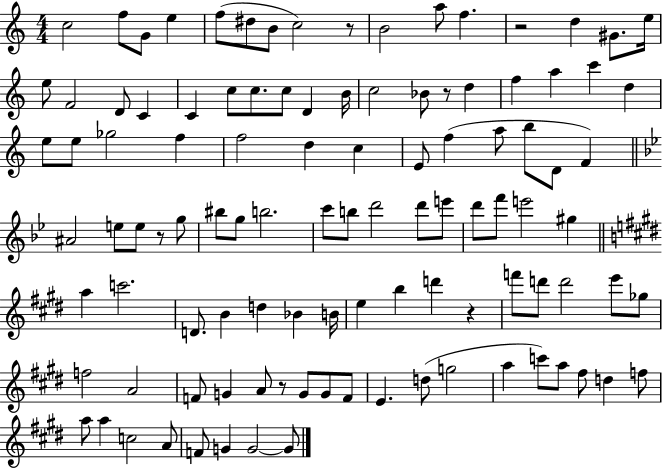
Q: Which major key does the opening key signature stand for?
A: C major